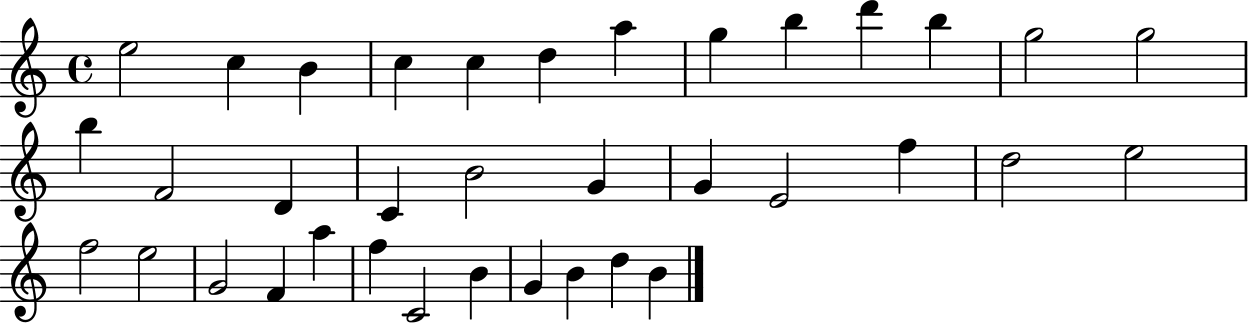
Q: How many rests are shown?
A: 0